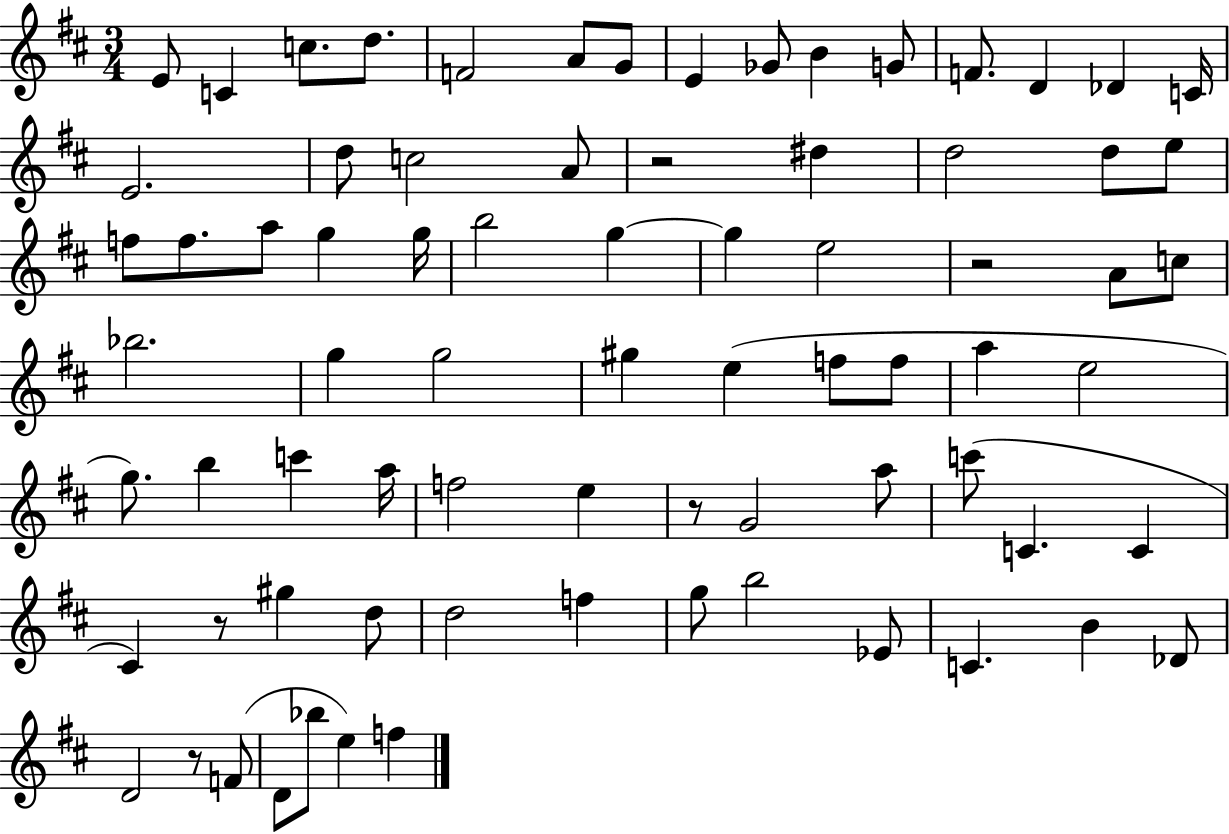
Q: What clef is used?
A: treble